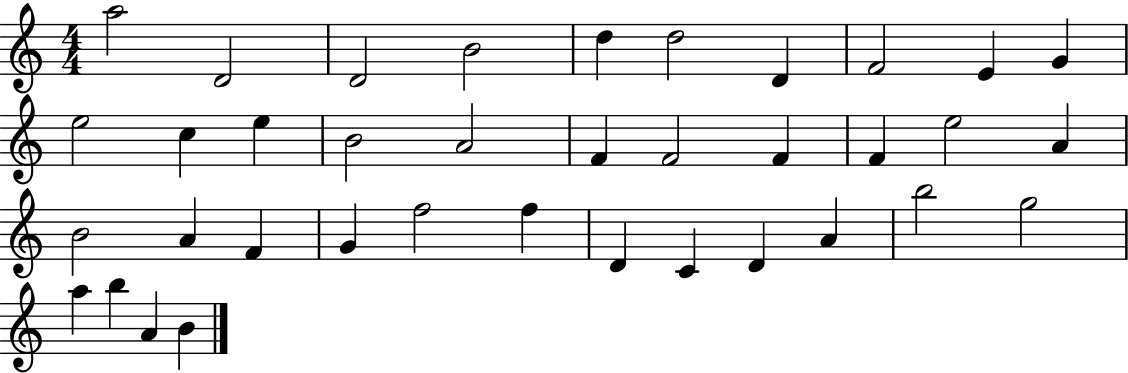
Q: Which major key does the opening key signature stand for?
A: C major